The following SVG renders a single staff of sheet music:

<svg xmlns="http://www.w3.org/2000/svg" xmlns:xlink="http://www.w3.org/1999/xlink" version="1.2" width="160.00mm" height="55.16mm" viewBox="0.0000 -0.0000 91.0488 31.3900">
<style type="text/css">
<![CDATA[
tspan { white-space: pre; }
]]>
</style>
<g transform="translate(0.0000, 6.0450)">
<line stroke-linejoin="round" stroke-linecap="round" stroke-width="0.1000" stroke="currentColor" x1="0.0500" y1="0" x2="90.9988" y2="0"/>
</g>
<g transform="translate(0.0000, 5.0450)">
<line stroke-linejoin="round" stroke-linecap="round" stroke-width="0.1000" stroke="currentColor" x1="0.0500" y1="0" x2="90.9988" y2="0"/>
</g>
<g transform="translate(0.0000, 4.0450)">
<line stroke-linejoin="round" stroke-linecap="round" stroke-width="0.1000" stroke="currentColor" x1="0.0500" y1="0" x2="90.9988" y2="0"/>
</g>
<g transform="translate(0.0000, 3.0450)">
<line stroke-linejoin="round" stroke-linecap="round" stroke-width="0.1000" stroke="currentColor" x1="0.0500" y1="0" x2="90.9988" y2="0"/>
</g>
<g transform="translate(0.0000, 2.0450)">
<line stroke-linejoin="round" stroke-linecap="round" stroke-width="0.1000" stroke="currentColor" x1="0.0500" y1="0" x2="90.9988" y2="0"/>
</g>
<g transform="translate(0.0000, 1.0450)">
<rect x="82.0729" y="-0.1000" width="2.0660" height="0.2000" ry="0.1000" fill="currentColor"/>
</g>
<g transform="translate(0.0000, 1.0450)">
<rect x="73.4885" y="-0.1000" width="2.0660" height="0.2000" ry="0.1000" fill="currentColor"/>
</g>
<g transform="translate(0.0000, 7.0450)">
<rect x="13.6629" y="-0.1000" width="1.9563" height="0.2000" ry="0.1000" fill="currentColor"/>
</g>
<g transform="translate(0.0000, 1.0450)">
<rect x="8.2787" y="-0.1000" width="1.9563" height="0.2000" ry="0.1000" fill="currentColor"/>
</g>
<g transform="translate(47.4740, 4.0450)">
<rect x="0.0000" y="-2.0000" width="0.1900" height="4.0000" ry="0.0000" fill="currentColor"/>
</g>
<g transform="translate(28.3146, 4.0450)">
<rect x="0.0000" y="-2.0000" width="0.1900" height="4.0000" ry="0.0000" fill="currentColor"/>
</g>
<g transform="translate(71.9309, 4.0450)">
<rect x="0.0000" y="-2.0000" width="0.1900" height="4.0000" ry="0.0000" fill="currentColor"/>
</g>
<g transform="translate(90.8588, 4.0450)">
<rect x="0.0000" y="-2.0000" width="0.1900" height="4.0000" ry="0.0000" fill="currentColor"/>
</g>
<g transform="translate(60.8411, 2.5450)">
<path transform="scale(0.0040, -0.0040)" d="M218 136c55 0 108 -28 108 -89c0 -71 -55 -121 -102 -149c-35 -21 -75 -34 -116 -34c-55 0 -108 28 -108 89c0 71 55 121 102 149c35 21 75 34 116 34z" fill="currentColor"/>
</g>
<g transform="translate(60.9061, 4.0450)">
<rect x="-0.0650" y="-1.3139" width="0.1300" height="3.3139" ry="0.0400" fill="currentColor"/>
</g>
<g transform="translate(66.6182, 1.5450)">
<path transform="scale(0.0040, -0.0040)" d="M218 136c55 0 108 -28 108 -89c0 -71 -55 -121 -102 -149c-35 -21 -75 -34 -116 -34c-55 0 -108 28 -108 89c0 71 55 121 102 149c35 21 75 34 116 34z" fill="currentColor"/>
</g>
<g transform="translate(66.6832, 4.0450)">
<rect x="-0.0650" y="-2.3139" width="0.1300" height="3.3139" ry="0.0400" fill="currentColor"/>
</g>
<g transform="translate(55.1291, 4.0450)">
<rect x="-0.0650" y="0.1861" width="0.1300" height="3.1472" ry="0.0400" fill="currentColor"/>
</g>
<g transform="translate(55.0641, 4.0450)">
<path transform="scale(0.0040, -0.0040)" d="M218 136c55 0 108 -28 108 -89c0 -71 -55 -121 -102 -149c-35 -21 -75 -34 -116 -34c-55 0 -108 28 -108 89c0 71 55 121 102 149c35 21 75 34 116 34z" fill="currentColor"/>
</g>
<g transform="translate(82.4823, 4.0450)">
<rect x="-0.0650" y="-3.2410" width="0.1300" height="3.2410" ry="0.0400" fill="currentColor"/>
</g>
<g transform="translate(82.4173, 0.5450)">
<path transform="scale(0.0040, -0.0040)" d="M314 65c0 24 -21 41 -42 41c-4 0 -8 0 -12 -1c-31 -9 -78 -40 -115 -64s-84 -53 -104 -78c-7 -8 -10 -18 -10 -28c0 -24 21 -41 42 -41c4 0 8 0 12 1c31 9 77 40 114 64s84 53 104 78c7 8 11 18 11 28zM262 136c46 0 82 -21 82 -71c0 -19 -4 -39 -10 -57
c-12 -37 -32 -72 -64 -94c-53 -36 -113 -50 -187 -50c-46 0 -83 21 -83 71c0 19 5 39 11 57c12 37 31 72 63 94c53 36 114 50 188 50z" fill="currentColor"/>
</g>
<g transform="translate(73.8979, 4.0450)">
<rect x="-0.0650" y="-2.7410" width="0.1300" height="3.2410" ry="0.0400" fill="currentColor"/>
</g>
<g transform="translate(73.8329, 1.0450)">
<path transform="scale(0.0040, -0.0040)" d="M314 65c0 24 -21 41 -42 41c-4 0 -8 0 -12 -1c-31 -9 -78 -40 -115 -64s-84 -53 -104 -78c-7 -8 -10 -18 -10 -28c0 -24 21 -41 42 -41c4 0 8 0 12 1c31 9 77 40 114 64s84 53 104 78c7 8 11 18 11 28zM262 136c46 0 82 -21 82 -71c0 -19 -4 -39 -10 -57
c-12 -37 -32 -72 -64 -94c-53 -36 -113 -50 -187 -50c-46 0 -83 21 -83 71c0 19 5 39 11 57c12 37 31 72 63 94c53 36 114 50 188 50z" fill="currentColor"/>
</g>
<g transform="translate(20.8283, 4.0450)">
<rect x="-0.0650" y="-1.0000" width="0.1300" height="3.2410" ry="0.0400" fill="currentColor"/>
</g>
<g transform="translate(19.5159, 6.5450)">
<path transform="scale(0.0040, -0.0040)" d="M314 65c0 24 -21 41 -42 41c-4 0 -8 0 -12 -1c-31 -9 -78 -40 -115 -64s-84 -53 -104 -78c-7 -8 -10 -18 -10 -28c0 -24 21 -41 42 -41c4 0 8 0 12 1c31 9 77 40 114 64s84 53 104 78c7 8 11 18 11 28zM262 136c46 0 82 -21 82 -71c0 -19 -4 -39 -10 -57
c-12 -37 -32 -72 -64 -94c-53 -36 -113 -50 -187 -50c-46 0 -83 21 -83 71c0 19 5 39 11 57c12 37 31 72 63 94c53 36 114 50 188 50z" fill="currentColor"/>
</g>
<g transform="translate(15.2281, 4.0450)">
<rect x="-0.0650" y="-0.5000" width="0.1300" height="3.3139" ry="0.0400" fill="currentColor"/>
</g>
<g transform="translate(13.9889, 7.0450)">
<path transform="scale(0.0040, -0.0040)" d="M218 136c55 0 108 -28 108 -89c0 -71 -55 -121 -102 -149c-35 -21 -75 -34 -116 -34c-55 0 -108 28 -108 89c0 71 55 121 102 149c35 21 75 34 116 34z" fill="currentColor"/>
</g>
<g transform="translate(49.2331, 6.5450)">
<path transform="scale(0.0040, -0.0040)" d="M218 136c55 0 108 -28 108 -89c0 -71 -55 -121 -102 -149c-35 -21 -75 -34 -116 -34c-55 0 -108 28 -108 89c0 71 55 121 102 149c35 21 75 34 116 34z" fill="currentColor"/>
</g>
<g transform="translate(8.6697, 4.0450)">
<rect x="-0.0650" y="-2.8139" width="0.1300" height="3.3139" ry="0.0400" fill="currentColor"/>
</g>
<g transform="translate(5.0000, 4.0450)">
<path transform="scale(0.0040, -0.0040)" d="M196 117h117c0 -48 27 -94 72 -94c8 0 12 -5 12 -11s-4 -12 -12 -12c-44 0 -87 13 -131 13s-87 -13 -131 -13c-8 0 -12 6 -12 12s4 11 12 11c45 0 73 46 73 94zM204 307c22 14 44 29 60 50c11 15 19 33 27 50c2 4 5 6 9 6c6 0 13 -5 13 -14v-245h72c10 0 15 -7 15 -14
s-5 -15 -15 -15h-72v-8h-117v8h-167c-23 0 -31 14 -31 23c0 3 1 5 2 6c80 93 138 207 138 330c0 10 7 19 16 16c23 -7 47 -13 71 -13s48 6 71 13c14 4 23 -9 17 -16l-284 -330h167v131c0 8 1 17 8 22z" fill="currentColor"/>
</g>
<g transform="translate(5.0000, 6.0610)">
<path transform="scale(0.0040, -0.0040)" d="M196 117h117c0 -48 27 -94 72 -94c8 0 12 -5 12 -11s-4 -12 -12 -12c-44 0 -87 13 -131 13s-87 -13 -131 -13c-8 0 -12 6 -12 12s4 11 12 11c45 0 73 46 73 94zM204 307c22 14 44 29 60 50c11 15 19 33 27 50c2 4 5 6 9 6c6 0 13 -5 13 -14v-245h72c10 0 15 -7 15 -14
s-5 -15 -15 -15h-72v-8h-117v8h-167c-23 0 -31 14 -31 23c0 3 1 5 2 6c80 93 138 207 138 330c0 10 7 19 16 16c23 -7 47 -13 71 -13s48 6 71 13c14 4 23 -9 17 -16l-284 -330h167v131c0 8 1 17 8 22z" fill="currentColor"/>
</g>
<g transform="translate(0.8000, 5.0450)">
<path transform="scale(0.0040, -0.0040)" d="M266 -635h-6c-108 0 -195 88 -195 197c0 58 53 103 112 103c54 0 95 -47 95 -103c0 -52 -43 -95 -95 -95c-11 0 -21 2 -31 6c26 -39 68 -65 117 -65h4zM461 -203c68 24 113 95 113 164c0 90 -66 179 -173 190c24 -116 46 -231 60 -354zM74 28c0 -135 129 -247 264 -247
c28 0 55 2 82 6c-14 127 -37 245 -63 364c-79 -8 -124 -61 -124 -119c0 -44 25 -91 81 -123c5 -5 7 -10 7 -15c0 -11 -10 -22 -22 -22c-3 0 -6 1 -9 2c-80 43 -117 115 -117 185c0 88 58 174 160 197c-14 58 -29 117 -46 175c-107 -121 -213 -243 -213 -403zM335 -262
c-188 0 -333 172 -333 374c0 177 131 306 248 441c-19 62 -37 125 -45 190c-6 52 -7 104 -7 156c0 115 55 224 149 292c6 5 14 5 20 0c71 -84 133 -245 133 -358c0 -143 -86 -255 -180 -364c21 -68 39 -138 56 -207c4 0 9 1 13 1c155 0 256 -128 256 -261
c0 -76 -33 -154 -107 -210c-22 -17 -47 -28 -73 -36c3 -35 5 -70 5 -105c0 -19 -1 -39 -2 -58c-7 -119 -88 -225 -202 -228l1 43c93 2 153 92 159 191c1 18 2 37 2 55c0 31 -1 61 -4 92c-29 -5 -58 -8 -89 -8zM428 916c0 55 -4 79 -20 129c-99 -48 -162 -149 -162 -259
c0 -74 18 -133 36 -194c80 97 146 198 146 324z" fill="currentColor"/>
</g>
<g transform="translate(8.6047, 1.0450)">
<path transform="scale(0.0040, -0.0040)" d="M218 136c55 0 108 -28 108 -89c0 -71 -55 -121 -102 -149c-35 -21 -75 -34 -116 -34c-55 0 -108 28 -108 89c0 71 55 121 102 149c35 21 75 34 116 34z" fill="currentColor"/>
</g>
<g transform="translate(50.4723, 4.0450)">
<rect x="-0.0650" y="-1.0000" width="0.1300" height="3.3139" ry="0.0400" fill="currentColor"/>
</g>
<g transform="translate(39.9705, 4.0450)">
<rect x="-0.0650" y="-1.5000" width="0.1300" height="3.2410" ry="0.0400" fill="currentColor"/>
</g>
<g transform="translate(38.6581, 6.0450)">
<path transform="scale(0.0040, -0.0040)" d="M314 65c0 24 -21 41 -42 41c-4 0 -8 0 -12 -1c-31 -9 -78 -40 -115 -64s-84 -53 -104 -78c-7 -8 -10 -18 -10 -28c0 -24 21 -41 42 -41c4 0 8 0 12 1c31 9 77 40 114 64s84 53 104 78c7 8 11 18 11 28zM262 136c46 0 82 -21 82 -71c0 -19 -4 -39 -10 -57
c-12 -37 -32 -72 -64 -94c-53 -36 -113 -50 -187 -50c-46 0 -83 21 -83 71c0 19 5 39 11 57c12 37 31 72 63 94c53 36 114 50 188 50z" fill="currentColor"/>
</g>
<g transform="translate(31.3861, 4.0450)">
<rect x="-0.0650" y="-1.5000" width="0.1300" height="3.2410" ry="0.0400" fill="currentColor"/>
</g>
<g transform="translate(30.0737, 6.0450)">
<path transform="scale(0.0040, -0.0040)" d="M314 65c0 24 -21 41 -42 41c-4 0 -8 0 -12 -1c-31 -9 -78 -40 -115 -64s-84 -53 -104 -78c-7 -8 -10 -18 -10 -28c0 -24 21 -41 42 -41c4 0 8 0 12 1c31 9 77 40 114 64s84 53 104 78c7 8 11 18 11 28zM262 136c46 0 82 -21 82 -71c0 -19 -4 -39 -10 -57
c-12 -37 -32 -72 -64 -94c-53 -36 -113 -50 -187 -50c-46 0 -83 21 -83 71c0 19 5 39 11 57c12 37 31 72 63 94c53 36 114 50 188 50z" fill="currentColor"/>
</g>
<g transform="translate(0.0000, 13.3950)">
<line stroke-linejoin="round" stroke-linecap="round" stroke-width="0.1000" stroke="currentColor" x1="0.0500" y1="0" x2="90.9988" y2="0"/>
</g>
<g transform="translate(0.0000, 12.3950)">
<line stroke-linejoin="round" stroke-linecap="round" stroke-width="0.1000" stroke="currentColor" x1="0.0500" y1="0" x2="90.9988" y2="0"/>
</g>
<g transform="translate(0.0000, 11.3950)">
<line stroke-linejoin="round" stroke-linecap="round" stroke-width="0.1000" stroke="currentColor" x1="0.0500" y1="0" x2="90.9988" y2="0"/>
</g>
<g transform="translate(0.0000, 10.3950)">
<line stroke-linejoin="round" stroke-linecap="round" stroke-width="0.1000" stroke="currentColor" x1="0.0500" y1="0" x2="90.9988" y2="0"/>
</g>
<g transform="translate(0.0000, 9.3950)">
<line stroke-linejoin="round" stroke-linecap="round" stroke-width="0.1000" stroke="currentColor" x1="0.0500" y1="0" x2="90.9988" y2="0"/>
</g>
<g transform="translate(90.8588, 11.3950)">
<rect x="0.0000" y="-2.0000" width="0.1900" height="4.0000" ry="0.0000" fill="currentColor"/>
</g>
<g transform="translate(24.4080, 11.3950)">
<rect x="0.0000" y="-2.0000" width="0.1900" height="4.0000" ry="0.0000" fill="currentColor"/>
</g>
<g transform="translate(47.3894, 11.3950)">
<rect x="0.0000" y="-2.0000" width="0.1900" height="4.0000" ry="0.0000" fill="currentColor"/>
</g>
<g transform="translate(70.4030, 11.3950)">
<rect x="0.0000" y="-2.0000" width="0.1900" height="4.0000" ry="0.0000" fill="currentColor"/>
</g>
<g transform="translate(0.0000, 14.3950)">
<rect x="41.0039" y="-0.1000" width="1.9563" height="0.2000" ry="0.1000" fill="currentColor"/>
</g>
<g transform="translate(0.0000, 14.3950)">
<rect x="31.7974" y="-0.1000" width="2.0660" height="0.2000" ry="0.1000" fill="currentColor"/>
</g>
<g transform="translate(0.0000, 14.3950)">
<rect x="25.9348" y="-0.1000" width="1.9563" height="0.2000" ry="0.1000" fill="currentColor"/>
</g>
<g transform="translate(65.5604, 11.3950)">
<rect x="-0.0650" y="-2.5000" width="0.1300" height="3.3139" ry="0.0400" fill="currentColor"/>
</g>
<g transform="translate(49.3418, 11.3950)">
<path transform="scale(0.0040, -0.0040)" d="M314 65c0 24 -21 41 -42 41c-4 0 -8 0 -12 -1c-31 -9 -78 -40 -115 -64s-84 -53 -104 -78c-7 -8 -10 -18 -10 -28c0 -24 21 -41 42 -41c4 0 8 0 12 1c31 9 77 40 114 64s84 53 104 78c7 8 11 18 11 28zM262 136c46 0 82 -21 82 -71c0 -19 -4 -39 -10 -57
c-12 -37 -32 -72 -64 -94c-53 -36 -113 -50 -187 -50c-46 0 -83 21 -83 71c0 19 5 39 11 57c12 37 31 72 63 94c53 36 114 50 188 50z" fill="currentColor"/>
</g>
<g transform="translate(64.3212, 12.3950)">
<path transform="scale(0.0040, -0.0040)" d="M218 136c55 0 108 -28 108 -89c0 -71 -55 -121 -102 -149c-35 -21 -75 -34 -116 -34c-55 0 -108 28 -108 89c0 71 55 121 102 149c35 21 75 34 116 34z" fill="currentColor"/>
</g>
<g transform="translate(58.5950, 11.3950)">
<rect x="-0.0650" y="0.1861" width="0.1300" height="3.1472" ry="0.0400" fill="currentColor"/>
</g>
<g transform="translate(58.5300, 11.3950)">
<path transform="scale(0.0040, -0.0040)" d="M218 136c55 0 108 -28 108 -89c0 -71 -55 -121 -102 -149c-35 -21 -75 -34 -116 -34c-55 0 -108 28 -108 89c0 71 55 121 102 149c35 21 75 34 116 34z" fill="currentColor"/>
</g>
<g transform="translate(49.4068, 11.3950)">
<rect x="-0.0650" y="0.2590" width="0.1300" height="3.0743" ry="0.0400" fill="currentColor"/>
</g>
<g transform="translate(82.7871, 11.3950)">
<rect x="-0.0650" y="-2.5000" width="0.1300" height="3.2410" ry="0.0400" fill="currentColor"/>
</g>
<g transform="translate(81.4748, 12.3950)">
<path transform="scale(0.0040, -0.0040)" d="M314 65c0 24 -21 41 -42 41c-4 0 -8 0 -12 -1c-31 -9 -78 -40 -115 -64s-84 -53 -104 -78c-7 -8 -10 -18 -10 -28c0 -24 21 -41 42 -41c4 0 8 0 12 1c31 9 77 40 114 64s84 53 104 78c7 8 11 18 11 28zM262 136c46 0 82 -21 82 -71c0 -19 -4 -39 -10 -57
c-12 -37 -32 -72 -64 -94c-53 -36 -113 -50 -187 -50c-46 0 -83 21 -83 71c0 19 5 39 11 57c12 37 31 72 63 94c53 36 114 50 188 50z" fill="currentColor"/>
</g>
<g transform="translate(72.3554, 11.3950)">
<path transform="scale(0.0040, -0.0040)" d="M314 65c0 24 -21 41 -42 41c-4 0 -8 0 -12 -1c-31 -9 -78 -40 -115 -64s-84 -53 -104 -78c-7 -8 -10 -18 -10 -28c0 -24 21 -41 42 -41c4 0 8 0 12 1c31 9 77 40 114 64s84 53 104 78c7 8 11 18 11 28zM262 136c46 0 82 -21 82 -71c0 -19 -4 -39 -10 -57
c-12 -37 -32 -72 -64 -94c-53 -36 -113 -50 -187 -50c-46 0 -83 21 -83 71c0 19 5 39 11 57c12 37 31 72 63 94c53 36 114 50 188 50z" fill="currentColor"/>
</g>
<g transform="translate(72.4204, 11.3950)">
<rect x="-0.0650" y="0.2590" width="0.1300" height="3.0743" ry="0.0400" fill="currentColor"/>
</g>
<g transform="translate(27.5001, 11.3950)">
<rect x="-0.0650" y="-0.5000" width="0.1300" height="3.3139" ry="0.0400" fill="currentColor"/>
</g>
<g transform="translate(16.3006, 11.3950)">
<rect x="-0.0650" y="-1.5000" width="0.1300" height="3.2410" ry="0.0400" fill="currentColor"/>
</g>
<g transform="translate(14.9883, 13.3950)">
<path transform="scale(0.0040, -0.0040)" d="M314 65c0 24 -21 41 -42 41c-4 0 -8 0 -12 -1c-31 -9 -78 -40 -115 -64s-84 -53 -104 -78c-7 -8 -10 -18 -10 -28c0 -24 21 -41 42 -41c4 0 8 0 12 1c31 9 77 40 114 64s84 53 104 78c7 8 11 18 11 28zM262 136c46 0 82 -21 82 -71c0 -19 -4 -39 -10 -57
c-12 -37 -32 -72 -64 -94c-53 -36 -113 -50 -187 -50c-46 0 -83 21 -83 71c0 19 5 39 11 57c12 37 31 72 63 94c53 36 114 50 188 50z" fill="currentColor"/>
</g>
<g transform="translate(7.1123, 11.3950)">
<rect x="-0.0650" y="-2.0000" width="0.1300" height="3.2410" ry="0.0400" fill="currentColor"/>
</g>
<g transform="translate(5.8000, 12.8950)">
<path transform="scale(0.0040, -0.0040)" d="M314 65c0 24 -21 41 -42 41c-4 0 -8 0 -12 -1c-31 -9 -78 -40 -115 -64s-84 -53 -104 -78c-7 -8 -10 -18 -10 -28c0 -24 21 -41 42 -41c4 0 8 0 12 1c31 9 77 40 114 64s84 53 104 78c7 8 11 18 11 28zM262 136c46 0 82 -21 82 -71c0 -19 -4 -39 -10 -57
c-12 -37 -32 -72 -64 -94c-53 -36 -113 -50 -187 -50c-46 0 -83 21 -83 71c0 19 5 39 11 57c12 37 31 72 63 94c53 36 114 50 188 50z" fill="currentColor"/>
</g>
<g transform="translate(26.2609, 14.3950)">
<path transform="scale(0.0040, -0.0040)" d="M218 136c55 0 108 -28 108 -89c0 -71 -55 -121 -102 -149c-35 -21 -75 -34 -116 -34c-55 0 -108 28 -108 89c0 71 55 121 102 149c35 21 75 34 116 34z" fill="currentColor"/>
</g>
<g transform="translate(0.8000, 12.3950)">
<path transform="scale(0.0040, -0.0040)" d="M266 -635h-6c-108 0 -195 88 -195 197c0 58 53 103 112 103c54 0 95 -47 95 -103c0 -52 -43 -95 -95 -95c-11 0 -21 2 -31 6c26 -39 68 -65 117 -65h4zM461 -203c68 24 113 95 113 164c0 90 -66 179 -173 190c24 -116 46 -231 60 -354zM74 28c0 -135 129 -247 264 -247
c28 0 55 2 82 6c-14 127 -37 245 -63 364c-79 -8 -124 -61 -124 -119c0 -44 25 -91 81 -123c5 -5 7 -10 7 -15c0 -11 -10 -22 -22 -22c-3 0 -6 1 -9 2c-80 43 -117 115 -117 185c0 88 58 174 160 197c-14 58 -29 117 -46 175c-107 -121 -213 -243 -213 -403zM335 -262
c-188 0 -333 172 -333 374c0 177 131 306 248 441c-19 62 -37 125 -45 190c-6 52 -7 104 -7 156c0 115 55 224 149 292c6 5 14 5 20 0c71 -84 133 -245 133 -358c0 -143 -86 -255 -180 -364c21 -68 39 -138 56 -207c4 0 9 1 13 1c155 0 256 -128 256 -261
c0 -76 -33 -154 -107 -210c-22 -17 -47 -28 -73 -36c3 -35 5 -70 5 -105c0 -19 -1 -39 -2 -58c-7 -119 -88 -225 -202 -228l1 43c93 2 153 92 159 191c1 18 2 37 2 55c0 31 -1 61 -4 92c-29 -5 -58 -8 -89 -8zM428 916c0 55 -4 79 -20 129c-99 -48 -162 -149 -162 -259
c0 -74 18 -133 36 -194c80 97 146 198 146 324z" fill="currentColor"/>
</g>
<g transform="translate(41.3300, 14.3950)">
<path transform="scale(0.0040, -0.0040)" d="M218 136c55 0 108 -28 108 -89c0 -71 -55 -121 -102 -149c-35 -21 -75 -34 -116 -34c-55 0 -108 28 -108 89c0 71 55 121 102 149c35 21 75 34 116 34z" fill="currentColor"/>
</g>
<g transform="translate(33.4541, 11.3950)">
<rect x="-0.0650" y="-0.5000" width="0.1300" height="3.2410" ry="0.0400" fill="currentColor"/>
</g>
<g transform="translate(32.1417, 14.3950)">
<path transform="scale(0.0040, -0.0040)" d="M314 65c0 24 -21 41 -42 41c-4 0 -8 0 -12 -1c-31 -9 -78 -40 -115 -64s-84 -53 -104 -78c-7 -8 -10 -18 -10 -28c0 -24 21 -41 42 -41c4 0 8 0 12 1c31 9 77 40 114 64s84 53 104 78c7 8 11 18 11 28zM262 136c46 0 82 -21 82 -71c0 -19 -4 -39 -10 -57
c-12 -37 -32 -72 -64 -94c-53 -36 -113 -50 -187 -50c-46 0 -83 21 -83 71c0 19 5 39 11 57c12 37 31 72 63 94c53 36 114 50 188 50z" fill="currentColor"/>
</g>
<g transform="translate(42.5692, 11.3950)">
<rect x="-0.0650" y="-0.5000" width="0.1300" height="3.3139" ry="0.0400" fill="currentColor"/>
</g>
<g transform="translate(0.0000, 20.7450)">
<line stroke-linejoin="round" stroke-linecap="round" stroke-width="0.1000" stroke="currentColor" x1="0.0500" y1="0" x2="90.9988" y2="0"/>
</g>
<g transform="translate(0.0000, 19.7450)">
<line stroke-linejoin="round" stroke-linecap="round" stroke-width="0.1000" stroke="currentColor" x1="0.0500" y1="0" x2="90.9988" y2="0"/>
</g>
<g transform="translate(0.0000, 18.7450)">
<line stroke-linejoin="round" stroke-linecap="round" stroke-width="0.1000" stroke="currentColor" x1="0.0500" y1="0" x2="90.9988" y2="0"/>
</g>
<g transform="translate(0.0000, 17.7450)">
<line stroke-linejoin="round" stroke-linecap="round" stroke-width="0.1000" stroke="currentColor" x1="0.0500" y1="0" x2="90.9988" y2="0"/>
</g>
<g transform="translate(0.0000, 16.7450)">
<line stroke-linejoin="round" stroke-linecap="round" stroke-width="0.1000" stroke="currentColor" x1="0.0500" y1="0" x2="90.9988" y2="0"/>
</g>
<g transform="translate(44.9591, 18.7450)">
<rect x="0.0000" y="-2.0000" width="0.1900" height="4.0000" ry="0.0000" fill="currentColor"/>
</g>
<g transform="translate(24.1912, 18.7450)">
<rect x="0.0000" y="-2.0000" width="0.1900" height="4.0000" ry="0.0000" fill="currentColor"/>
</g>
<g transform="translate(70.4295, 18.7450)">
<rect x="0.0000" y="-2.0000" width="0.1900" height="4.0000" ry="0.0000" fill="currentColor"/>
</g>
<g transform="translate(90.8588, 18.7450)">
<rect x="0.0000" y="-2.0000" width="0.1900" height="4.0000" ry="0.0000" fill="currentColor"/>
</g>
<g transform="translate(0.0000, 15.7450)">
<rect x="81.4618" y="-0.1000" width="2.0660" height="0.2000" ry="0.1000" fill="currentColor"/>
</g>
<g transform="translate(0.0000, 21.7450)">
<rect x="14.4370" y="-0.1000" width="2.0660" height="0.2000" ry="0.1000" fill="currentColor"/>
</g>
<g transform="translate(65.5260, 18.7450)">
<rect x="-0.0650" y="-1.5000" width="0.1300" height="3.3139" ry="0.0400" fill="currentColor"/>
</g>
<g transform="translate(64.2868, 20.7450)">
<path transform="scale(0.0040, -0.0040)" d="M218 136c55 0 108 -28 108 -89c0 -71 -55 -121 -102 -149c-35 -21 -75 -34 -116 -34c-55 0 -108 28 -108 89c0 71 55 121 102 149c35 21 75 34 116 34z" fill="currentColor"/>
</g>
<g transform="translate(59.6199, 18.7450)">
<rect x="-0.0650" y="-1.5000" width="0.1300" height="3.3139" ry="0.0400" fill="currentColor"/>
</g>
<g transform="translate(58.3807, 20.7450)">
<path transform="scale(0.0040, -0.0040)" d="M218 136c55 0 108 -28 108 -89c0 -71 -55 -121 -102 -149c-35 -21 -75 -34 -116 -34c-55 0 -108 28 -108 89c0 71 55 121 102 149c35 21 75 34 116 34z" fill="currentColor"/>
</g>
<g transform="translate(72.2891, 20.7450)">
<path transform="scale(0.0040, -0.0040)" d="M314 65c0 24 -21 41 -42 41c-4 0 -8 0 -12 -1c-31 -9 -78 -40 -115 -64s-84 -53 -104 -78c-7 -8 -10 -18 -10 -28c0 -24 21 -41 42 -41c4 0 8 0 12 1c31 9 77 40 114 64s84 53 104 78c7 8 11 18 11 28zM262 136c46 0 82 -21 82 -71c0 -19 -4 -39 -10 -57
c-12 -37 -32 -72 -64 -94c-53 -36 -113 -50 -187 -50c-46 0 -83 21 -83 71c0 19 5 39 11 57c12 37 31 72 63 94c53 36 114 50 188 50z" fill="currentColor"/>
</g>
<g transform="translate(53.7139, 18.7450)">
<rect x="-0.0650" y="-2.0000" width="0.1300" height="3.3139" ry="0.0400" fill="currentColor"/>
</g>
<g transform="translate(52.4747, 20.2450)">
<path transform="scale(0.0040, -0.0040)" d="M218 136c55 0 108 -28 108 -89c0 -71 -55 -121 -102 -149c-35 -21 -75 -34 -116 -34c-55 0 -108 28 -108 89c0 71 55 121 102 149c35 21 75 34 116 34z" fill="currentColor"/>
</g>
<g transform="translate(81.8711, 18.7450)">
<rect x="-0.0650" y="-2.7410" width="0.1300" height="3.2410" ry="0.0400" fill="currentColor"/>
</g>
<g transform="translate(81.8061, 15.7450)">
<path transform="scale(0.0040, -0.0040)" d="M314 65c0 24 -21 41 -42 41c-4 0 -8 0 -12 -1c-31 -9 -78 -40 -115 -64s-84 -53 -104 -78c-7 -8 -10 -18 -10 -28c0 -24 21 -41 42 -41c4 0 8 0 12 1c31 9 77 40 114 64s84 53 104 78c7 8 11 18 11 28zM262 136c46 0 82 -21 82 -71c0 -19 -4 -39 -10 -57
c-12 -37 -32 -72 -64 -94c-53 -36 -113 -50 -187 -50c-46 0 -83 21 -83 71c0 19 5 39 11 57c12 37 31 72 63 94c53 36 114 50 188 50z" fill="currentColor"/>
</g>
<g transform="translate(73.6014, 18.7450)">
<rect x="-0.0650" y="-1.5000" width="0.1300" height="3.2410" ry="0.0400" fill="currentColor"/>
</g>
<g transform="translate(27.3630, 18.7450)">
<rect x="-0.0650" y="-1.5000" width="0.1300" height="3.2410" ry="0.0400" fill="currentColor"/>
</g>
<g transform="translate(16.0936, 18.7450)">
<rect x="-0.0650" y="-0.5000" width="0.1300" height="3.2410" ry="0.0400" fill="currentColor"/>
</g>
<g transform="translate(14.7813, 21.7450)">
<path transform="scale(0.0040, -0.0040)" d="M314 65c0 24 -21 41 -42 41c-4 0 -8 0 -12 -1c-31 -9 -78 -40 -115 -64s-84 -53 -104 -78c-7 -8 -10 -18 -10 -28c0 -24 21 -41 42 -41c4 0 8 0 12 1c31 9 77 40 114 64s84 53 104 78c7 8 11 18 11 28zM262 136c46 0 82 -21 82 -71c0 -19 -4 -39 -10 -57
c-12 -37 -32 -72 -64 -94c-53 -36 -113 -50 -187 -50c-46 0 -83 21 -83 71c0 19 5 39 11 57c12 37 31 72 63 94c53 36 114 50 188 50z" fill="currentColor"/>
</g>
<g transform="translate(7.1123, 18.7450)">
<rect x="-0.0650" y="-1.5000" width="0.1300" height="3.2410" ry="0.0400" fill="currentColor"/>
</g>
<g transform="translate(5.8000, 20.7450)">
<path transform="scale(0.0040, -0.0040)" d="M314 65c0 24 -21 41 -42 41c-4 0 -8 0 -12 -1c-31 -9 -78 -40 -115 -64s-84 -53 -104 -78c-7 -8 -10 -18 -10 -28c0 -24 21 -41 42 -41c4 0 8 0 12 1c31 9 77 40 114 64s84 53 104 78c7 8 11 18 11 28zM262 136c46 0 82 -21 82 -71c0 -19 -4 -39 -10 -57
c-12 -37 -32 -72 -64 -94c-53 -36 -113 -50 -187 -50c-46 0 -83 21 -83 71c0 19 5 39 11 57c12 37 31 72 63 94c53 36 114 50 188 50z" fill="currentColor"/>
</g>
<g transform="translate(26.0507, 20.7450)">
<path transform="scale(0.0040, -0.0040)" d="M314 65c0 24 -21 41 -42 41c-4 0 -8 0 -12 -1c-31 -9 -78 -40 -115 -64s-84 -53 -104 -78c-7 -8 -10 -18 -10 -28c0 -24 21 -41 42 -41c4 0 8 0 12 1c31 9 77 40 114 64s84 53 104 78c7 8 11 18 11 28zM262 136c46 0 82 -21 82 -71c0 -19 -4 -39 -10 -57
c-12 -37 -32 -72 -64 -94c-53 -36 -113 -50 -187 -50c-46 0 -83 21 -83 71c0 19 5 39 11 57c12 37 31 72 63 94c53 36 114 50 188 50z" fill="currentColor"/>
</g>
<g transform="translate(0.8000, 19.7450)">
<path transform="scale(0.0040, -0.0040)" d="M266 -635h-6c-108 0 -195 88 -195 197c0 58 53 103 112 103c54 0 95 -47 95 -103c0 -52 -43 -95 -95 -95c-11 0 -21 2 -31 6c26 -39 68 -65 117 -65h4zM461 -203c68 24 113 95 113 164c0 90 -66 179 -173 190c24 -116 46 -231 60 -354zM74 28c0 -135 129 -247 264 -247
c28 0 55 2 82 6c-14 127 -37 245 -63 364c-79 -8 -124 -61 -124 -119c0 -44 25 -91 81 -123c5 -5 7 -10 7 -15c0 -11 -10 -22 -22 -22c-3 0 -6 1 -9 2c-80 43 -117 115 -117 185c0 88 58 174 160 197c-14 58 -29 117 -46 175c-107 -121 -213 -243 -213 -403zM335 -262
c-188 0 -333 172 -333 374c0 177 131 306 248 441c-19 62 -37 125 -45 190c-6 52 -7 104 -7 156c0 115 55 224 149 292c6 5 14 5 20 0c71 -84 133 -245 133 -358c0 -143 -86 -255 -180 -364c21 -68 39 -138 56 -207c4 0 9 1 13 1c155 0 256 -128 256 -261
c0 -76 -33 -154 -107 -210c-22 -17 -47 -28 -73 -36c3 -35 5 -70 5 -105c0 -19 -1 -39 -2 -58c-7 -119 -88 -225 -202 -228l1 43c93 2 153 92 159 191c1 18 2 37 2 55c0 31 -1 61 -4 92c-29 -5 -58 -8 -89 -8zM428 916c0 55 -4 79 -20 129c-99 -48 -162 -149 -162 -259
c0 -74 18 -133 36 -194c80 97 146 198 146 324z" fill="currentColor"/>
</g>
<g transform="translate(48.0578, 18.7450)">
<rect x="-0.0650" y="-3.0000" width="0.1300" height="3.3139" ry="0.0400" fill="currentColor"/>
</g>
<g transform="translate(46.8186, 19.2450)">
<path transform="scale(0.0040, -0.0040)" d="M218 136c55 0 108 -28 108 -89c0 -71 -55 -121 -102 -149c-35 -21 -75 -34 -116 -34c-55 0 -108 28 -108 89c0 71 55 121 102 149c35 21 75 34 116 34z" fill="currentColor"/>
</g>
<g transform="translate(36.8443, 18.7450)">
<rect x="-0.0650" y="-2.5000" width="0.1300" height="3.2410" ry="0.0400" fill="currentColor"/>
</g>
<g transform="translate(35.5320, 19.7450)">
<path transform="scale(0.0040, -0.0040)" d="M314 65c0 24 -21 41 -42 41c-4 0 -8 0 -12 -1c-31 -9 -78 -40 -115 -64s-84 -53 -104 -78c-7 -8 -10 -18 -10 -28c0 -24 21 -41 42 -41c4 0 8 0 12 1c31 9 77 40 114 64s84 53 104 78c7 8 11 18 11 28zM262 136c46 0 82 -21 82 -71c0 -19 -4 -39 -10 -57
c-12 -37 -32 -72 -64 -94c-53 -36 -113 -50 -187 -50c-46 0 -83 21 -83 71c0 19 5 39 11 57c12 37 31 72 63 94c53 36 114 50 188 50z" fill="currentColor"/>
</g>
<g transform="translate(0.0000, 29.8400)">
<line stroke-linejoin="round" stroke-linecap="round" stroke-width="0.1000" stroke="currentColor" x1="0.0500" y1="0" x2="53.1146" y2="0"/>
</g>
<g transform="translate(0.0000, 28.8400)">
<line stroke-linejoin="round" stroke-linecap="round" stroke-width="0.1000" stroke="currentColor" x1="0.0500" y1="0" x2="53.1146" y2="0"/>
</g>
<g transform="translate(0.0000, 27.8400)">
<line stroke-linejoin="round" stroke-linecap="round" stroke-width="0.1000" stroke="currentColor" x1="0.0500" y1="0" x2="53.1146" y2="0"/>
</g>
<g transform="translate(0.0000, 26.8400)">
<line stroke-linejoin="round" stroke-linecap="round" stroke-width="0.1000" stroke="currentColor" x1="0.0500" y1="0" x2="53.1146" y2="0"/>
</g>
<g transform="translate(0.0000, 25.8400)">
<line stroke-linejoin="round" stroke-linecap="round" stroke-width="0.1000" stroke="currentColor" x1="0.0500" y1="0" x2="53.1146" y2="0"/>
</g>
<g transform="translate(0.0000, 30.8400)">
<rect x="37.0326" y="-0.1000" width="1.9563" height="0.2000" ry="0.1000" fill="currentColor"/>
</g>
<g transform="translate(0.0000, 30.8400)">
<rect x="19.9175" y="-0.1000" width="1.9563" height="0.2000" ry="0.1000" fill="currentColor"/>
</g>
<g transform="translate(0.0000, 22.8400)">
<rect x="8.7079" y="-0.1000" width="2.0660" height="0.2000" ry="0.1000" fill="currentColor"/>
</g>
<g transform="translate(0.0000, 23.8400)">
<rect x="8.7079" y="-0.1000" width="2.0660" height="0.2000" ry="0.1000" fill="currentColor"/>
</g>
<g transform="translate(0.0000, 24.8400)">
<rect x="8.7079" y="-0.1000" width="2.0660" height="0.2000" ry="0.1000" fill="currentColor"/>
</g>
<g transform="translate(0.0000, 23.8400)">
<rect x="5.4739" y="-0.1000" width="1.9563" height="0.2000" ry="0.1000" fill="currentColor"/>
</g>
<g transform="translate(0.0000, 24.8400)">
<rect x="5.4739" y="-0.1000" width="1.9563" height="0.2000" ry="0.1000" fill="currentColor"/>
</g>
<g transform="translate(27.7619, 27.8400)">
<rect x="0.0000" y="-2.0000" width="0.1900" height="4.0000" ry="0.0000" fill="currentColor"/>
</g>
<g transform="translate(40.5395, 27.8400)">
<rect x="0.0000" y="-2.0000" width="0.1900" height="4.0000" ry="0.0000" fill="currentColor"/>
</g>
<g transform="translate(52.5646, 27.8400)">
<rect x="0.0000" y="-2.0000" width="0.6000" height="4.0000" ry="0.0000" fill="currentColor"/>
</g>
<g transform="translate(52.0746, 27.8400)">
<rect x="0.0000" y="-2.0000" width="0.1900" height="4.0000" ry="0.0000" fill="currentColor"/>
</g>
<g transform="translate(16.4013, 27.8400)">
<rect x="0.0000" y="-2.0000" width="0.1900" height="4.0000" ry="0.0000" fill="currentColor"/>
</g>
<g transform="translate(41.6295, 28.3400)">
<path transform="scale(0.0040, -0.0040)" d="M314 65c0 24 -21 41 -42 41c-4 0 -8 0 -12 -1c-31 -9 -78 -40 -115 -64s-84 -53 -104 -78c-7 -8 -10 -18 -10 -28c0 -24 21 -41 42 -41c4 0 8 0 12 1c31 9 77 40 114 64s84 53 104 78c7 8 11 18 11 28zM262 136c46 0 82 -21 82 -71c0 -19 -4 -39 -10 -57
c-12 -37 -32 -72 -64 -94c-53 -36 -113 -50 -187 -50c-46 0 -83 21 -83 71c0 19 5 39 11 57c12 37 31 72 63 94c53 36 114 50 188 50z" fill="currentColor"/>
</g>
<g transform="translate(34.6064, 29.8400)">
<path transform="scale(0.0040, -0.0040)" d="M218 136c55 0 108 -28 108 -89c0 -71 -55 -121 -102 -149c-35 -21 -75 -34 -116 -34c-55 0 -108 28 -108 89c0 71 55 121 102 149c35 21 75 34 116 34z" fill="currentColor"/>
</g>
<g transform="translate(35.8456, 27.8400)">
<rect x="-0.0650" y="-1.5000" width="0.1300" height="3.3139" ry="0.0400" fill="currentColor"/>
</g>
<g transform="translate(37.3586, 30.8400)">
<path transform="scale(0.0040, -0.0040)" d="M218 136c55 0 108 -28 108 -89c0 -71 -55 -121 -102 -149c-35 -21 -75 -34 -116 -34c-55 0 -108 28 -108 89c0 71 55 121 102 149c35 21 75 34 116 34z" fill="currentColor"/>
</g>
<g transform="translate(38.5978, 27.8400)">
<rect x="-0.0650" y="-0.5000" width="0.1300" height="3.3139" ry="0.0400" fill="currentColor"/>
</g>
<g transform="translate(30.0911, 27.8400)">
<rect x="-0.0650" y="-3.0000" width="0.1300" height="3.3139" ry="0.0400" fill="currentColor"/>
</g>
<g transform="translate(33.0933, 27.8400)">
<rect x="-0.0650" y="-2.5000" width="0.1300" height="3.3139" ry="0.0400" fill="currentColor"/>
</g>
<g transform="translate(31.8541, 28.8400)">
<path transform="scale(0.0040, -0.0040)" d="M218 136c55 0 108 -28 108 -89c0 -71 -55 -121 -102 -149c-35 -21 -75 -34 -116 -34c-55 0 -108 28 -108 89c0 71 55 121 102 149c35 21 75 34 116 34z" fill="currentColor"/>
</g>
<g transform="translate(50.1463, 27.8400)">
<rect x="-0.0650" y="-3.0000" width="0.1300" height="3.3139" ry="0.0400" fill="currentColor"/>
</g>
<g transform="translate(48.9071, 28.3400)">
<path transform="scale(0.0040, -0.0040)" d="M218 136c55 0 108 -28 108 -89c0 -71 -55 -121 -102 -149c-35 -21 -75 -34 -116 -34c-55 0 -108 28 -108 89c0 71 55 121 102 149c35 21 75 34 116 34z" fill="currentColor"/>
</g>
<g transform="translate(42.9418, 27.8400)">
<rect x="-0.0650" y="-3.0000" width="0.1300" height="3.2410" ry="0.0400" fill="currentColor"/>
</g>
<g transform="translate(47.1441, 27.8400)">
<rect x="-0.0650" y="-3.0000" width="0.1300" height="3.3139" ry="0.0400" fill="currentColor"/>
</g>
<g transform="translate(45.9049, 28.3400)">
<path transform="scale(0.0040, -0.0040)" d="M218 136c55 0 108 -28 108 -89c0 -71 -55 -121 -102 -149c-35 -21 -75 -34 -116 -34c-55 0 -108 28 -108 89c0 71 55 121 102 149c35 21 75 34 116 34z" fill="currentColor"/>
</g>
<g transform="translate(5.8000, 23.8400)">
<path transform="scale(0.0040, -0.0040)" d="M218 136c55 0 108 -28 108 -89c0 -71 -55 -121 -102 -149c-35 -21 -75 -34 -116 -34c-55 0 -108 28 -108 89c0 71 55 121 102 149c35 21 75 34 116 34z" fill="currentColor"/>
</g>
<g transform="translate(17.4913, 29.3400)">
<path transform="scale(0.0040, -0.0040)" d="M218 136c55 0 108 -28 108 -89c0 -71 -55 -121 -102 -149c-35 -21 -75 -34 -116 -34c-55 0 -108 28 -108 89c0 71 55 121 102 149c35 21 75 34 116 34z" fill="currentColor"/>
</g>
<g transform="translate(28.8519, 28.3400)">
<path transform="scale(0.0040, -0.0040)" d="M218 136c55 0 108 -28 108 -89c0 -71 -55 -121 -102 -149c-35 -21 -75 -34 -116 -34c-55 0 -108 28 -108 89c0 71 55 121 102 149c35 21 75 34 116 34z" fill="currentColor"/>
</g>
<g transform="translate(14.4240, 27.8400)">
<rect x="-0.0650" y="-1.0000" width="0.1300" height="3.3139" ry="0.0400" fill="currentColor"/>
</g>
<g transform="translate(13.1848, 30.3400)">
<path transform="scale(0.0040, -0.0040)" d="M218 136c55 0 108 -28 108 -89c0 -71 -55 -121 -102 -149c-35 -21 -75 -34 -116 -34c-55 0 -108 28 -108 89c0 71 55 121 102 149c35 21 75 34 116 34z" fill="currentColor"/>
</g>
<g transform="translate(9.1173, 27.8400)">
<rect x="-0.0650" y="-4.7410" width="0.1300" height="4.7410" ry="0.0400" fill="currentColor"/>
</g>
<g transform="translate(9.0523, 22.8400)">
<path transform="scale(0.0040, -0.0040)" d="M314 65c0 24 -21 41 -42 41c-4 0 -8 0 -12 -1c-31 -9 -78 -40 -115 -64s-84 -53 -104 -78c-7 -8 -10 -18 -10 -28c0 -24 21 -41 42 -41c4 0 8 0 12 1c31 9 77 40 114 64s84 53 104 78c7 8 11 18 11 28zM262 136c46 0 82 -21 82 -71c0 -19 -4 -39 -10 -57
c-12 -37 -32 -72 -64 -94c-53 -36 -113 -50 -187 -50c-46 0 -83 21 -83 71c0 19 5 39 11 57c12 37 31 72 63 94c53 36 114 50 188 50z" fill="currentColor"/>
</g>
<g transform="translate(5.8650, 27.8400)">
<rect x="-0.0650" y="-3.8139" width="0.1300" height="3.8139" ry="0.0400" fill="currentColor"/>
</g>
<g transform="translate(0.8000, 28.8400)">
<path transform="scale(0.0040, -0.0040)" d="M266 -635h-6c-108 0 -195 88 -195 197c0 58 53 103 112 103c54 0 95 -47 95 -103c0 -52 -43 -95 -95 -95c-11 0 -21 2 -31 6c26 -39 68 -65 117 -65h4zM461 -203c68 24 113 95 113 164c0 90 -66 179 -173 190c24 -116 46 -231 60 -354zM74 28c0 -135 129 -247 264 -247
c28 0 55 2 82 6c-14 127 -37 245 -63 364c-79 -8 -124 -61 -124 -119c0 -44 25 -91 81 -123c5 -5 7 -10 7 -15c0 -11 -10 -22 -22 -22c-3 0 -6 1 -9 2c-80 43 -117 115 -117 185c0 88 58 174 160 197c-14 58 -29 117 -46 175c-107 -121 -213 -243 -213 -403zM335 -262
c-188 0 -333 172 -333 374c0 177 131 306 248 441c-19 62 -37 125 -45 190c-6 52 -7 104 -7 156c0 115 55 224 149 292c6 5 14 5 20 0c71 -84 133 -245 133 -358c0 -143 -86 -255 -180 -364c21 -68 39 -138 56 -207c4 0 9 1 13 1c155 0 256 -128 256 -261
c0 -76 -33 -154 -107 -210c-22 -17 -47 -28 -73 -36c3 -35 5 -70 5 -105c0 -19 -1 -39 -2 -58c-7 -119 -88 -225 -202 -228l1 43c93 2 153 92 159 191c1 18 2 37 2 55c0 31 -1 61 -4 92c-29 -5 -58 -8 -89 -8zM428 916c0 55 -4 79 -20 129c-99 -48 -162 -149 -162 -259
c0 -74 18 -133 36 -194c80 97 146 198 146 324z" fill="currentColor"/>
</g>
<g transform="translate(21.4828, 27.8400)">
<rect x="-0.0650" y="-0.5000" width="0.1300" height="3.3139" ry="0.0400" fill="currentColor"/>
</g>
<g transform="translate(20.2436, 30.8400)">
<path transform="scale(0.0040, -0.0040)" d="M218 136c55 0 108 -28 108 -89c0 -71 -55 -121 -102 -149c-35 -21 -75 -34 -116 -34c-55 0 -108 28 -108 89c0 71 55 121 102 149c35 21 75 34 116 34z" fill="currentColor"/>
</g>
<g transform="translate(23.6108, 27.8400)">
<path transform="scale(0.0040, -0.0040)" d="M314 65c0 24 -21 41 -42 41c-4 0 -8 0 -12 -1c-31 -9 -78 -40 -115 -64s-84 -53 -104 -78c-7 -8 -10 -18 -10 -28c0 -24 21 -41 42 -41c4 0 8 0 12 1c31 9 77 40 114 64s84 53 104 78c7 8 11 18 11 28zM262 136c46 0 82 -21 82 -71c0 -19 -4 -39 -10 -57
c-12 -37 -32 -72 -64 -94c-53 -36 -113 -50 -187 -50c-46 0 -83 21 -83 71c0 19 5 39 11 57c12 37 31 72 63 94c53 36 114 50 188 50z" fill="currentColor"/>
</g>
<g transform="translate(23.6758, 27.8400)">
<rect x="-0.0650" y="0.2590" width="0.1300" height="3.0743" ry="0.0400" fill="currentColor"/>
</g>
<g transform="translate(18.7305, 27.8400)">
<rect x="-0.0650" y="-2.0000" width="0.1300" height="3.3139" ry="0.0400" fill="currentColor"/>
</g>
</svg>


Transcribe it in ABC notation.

X:1
T:
M:4/4
L:1/8
K:C
a2 C2 D4 | E4 E4 | D2 B2 e2 g2 | a4 b4 |
F4 E4 | C2 C4 C2 | B4 B2 G2 | B4 G4 |
E4 C4 | E4 G4 | A2 F2 E2 E2 | E4 a4 |
c'2 e'4 D2 | F2 C2 B4 | A2 G2 E2 C2 | A4 A2 A2 |]